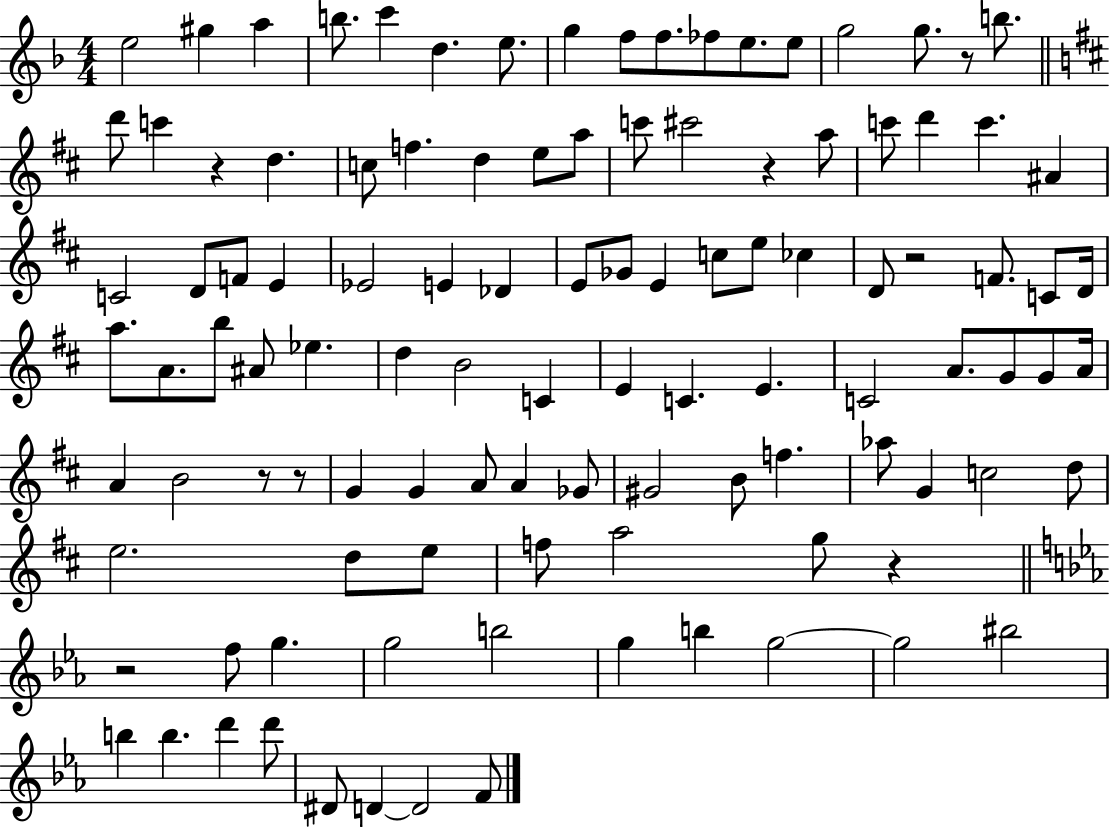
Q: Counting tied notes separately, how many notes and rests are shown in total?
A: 109